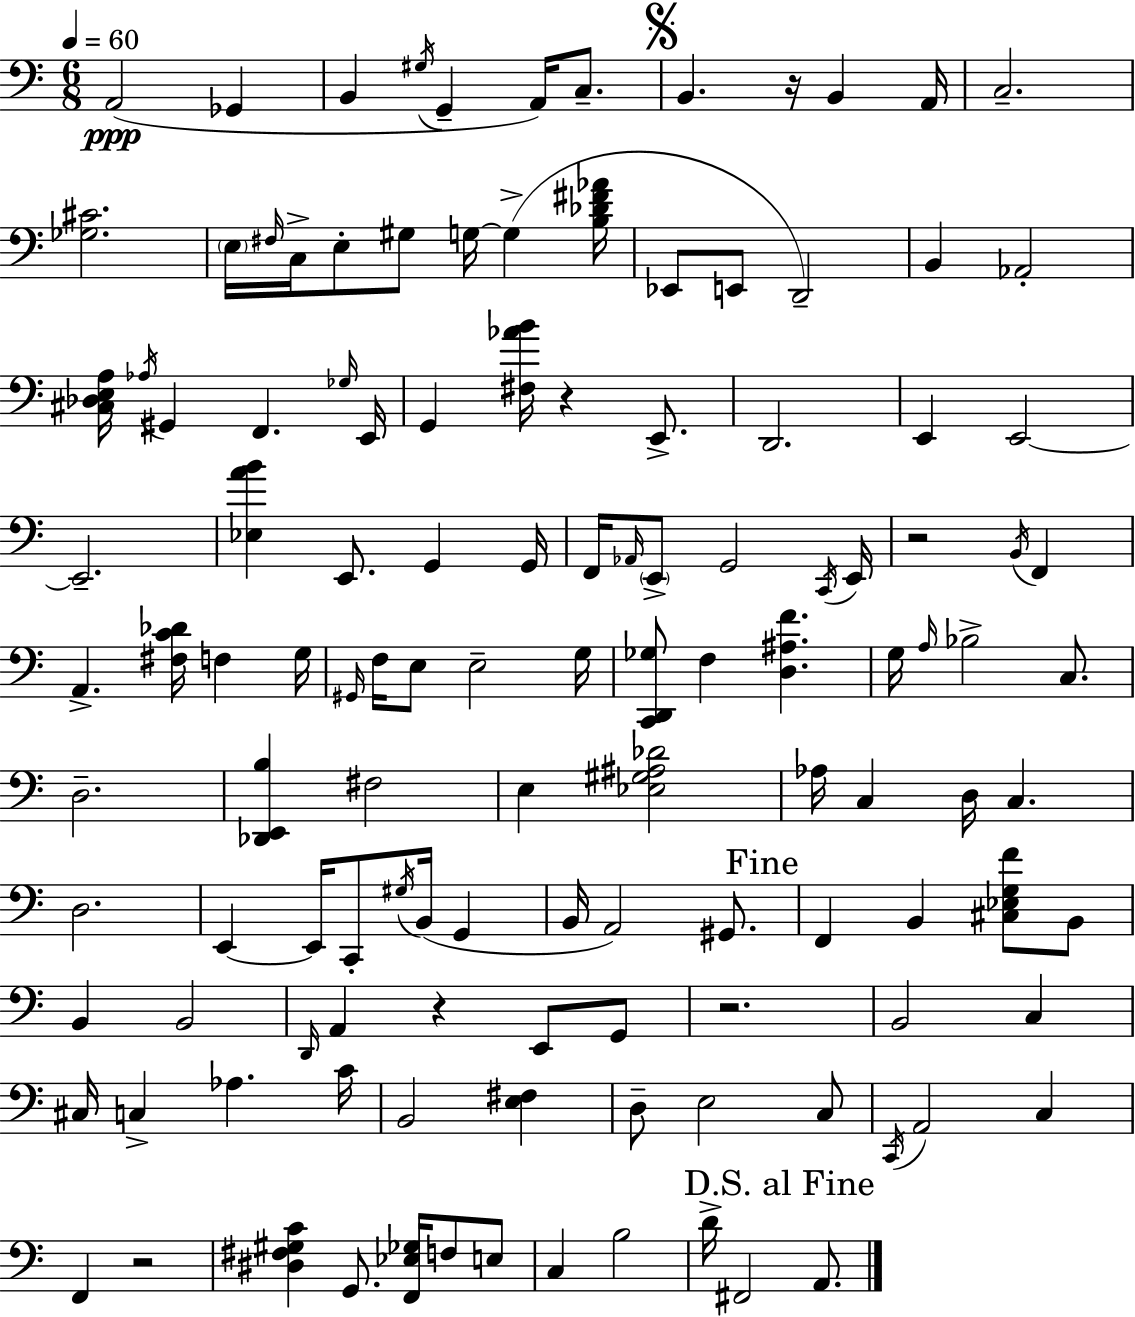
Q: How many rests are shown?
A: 6